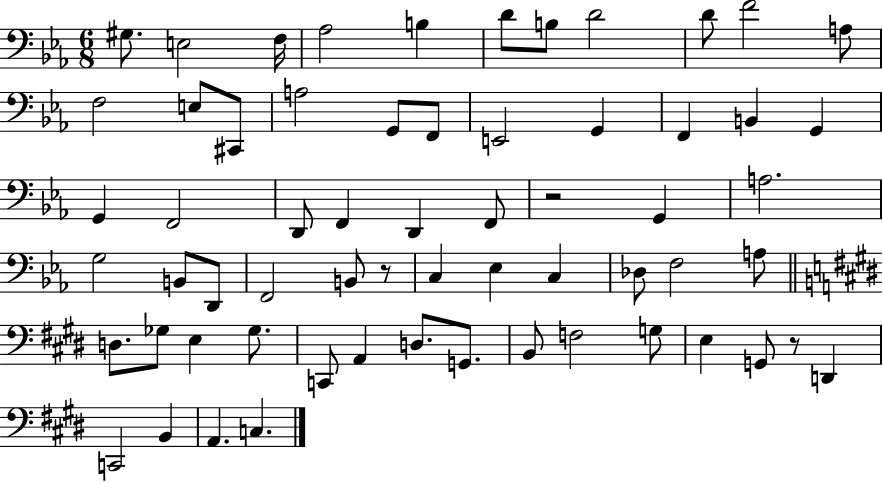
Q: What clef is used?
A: bass